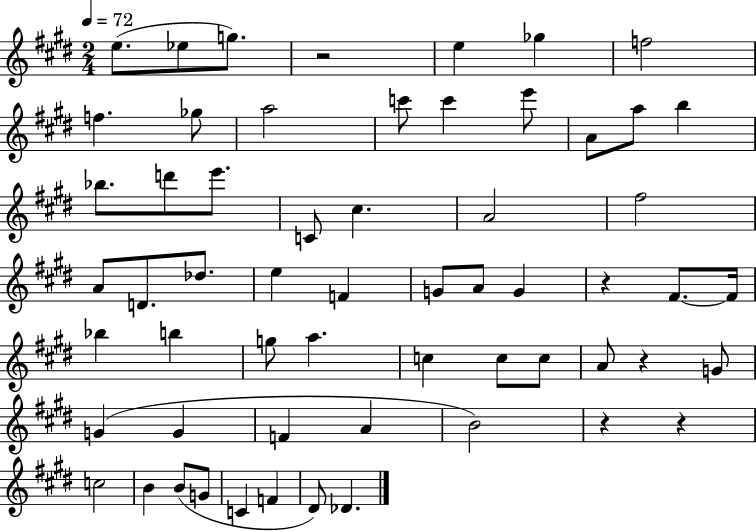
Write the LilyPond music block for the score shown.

{
  \clef treble
  \numericTimeSignature
  \time 2/4
  \key e \major
  \tempo 4 = 72
  e''8.( ees''8 g''8.) | r2 | e''4 ges''4 | f''2 | \break f''4. ges''8 | a''2 | c'''8 c'''4 e'''8 | a'8 a''8 b''4 | \break bes''8. d'''8 e'''8. | c'8 cis''4. | a'2 | fis''2 | \break a'8 d'8. des''8. | e''4 f'4 | g'8 a'8 g'4 | r4 fis'8.~ fis'16 | \break bes''4 b''4 | g''8 a''4. | c''4 c''8 c''8 | a'8 r4 g'8 | \break g'4( g'4 | f'4 a'4 | b'2) | r4 r4 | \break c''2 | b'4 b'8( g'8 | c'4 f'4 | dis'8) des'4. | \break \bar "|."
}